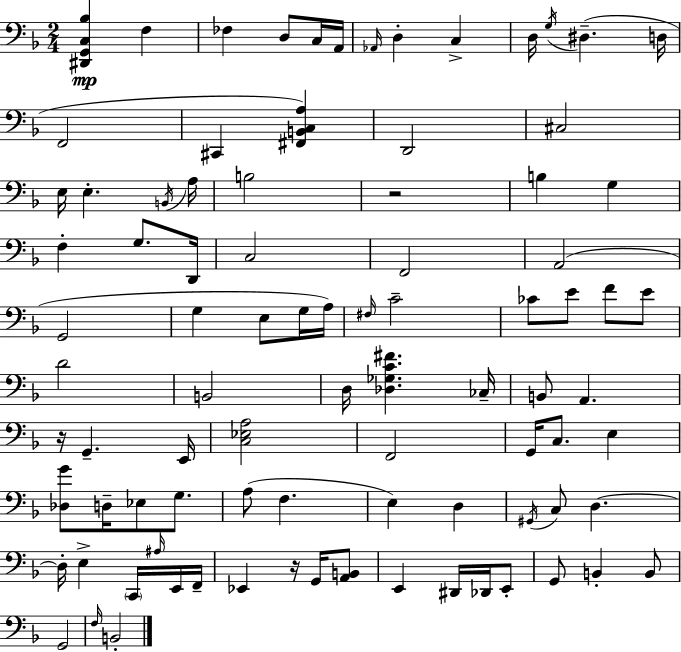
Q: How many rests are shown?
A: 3